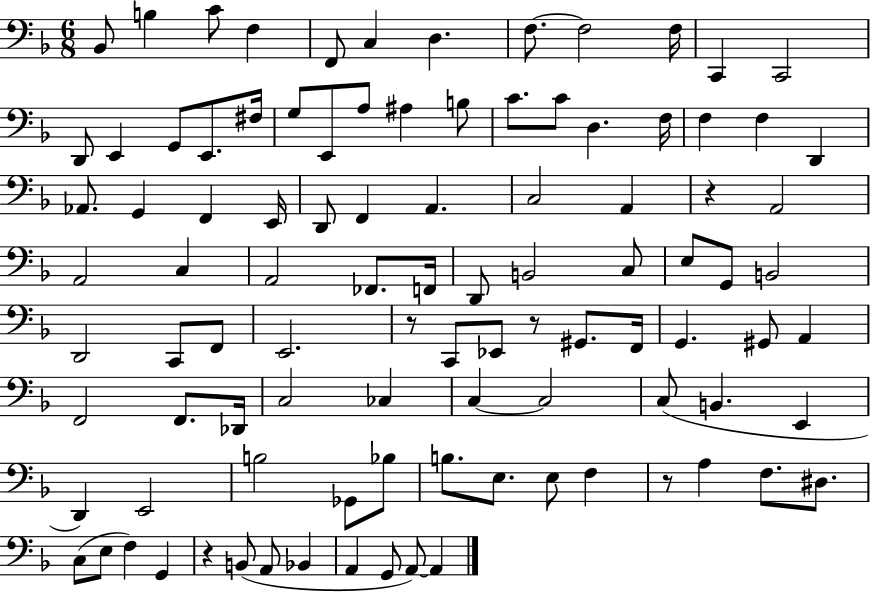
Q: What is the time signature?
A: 6/8